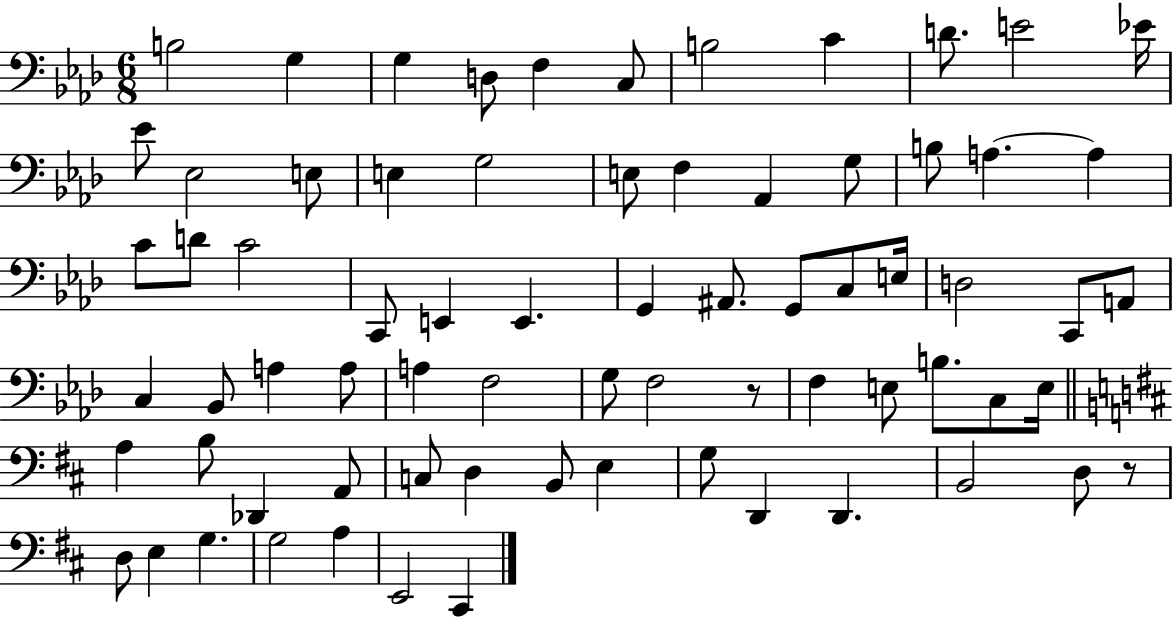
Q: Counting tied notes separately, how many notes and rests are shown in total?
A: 72